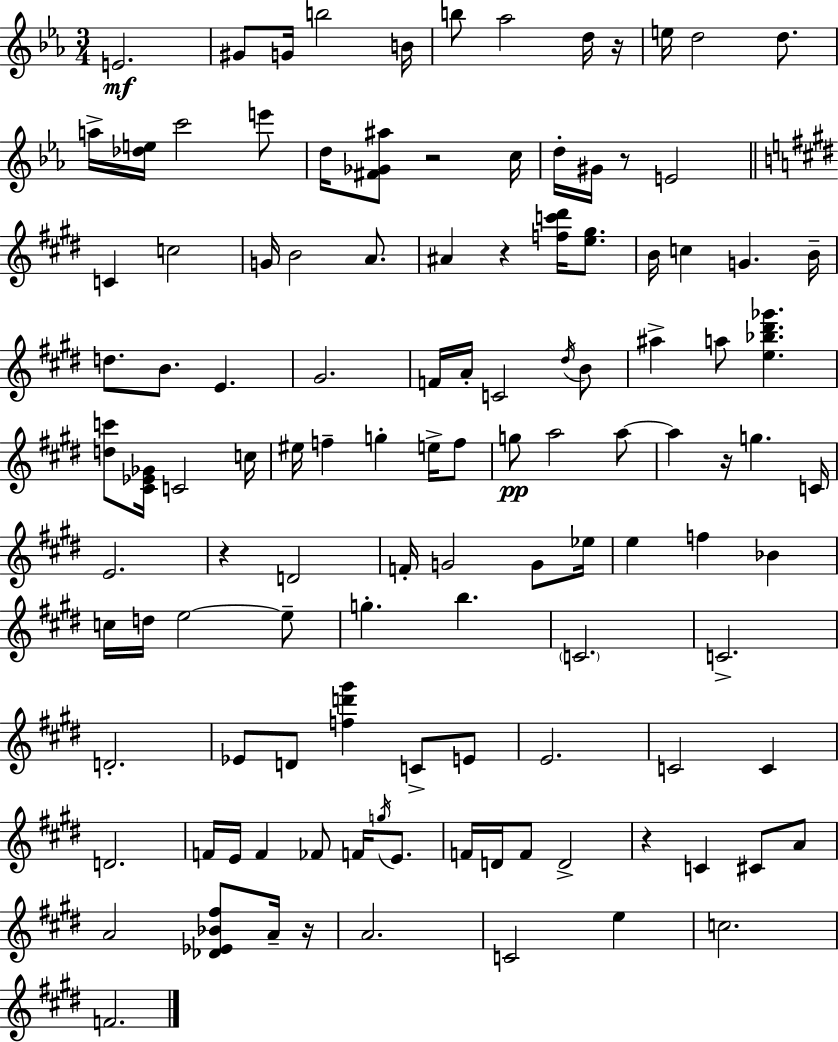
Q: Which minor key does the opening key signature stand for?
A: C minor